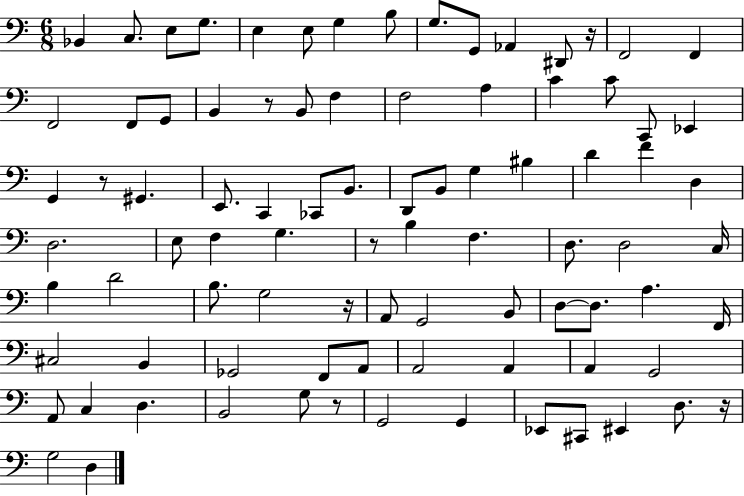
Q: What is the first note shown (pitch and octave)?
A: Bb2